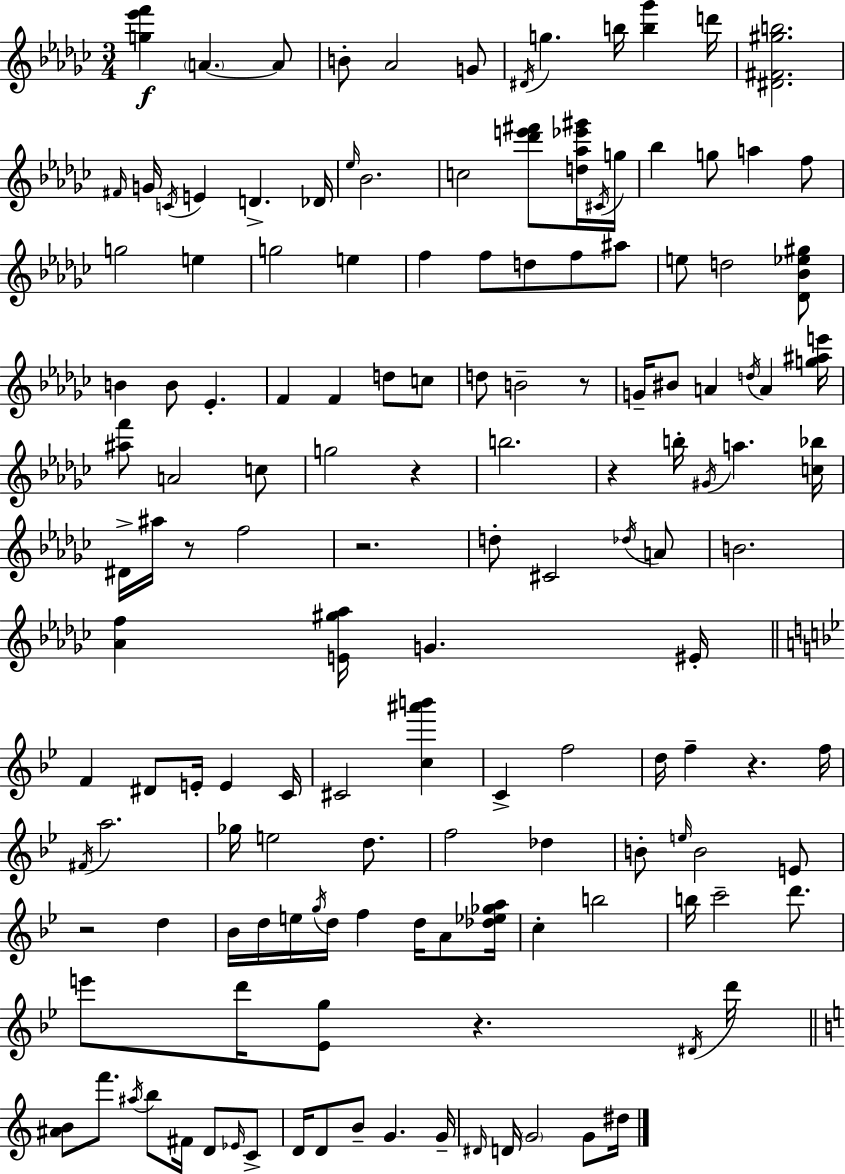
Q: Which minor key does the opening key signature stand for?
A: Eb minor